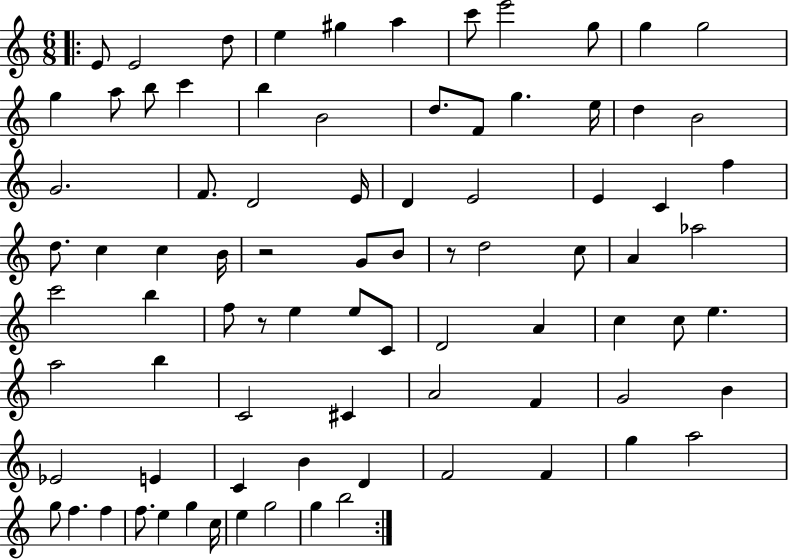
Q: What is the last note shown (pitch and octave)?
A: B5